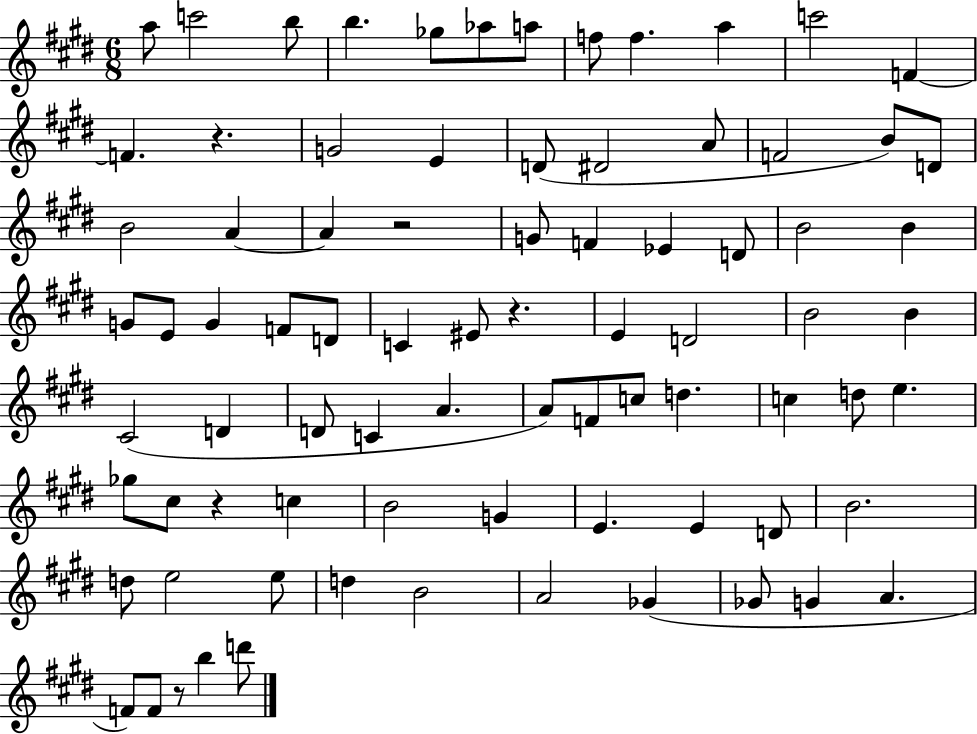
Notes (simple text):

A5/e C6/h B5/e B5/q. Gb5/e Ab5/e A5/e F5/e F5/q. A5/q C6/h F4/q F4/q. R/q. G4/h E4/q D4/e D#4/h A4/e F4/h B4/e D4/e B4/h A4/q A4/q R/h G4/e F4/q Eb4/q D4/e B4/h B4/q G4/e E4/e G4/q F4/e D4/e C4/q E#4/e R/q. E4/q D4/h B4/h B4/q C#4/h D4/q D4/e C4/q A4/q. A4/e F4/e C5/e D5/q. C5/q D5/e E5/q. Gb5/e C#5/e R/q C5/q B4/h G4/q E4/q. E4/q D4/e B4/h. D5/e E5/h E5/e D5/q B4/h A4/h Gb4/q Gb4/e G4/q A4/q. F4/e F4/e R/e B5/q D6/e